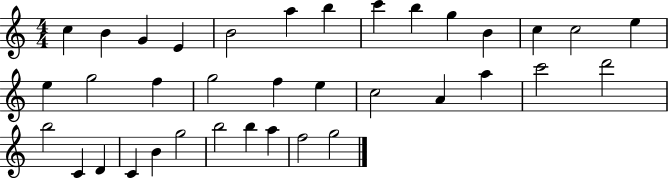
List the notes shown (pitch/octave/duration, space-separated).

C5/q B4/q G4/q E4/q B4/h A5/q B5/q C6/q B5/q G5/q B4/q C5/q C5/h E5/q E5/q G5/h F5/q G5/h F5/q E5/q C5/h A4/q A5/q C6/h D6/h B5/h C4/q D4/q C4/q B4/q G5/h B5/h B5/q A5/q F5/h G5/h